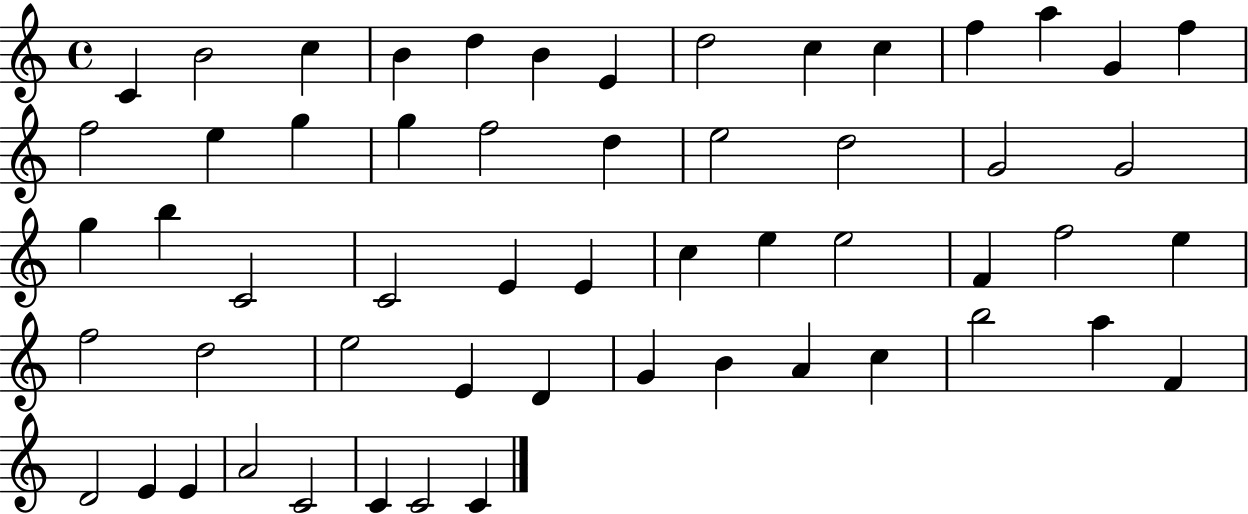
C4/q B4/h C5/q B4/q D5/q B4/q E4/q D5/h C5/q C5/q F5/q A5/q G4/q F5/q F5/h E5/q G5/q G5/q F5/h D5/q E5/h D5/h G4/h G4/h G5/q B5/q C4/h C4/h E4/q E4/q C5/q E5/q E5/h F4/q F5/h E5/q F5/h D5/h E5/h E4/q D4/q G4/q B4/q A4/q C5/q B5/h A5/q F4/q D4/h E4/q E4/q A4/h C4/h C4/q C4/h C4/q